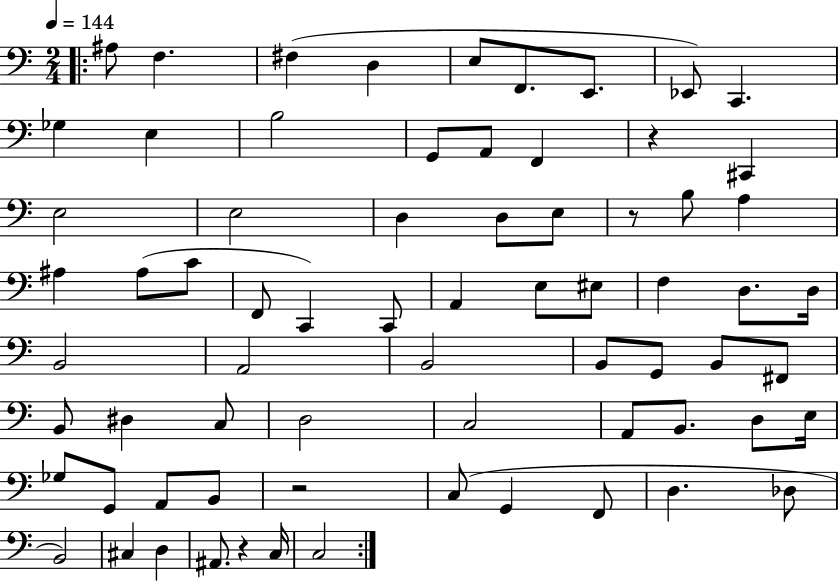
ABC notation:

X:1
T:
M:2/4
L:1/8
Q:1/4=144
K:C clef=bass
|: ^A, F,3 | (^F,2 D,2 | E, F,,3/2 E,,3/2 | _E,,) C,,3 |
_G,2 E,2 | B,4 | G,, A,, F,,2 | z2 ^C,,2 |
E,4 | E,4 | D,2 D, E, | z B, A,2 |
^A,2 (^A, C | F,, C,,2) C,, | A,,2 E, ^E, | F,2 D,3/2 D,/2 |
B,,4 | A,,4 | B,,4 | B,, G,, B,, ^F,, |
B,, ^D,2 C, | D,4 | C,4 | A,, B,,3/2 D, E,/2 |
_G, =G,, A,, B,, | z4 | (C, G,,2 F,, | D,3 _D, |
B,,4) | ^C,2 D,2 | ^A,,3/2 z2 C,/2 | C,4 :|